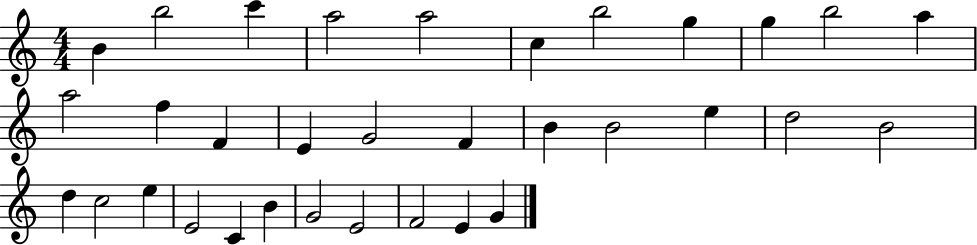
{
  \clef treble
  \numericTimeSignature
  \time 4/4
  \key c \major
  b'4 b''2 c'''4 | a''2 a''2 | c''4 b''2 g''4 | g''4 b''2 a''4 | \break a''2 f''4 f'4 | e'4 g'2 f'4 | b'4 b'2 e''4 | d''2 b'2 | \break d''4 c''2 e''4 | e'2 c'4 b'4 | g'2 e'2 | f'2 e'4 g'4 | \break \bar "|."
}